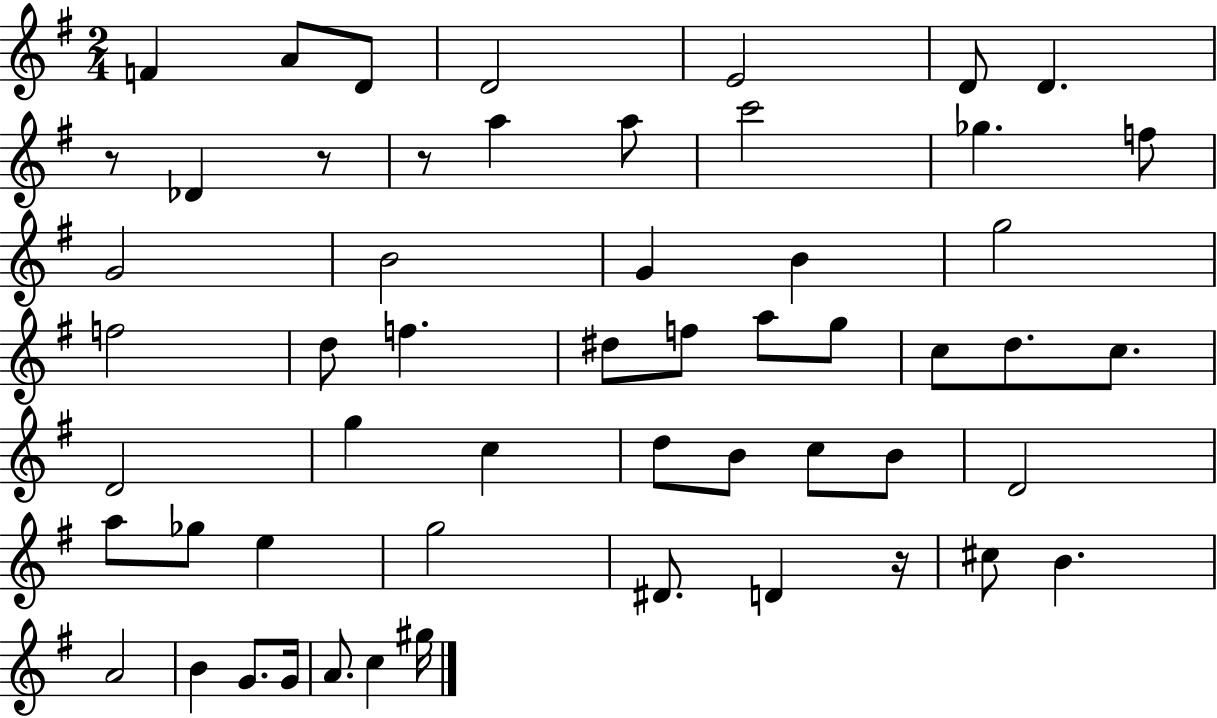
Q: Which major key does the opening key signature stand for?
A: G major